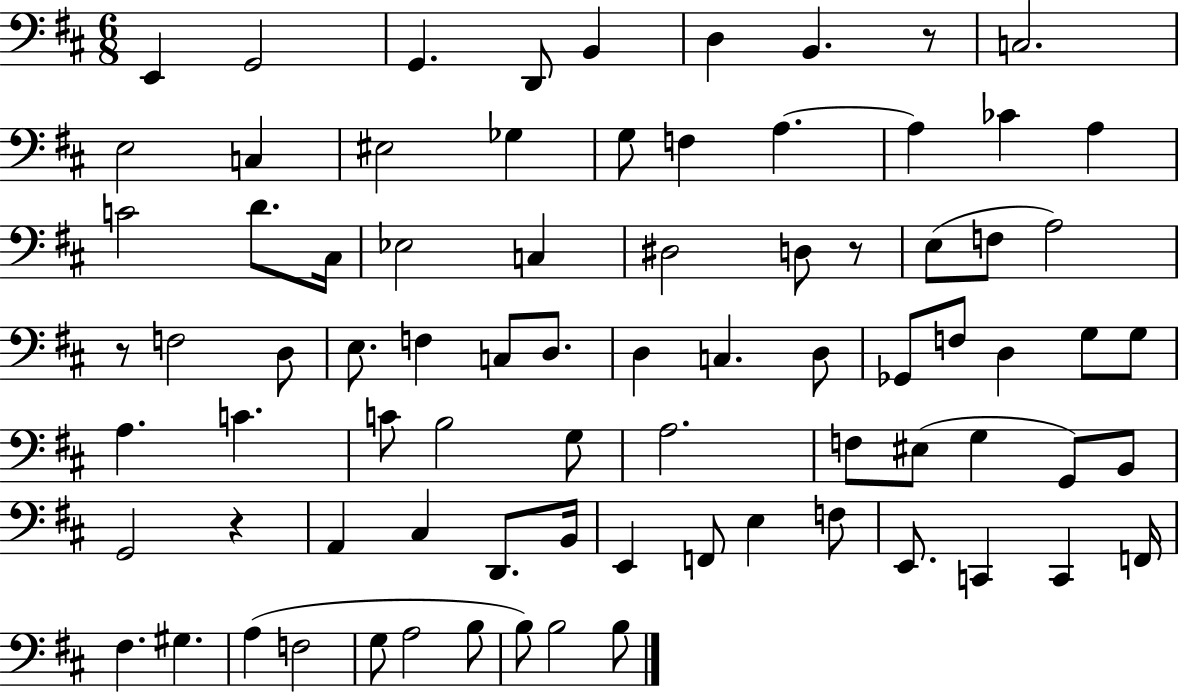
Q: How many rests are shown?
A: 4